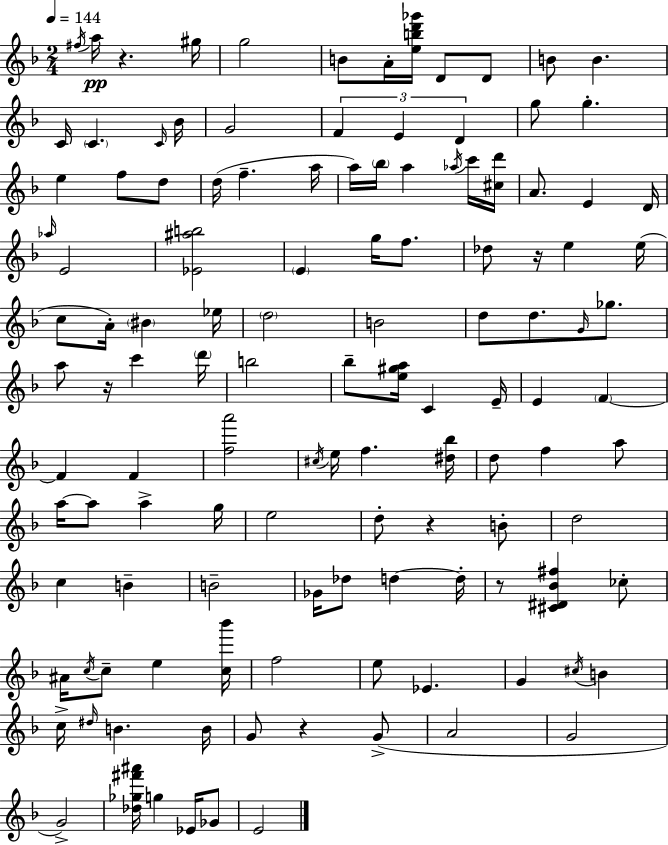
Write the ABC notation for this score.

X:1
T:
M:2/4
L:1/8
Q:1/4=144
K:F
{/^f/2} !pp!a/2 z3 ^g/2 | g4 | =B .A/2 [e=bd'_g']/2 D D | =B =B3 |
C/2 C3 {C/2} B/2 | G4 | (3F2 E2 D2 | g .g3 |
e2 f d | (d/2 !tenuto!f3 a/2 | a/2) b/2 a2 {/_a/2} c'/2 [^cd']/2 | A3/2 E2 D/2 |
{_a/2} E4 | [_E^a=b]4 | E2 g/2 f3/2 | _d z/2 e2 (e/2 |
c .A/2) ^B2 _e/2 | d4 | =B4 | d d3/2 {G/2} _g3/2 |
a z/2 c'2 d'/2 | =b4 | !tenuto!b [e^ga]/2 C2 !tenuto!E/2 | E2 F2- |
F2 F2 | [fa']4 | {/^c/2} e/2 f3 [^db]/2 | d f2 a |
a/2- a !accent!a2 g/2 | e4 | .d z2 .=B | d4 |
c2 !tenuto!=B2 | !tenuto!=B4 | _G/2 _d =d2- .=d/2 | z [^C^DB^f]2 ._c |
^A/2 {/c/2} !tenuto!c e2 [cb']/2 | f4 | e _E3 | G2 {/^c/2} =B2 |
!accent!c/2 {^d/2} =B3 =B/2 | G z2 (!accent!G | A4 | G4 |
!accent!G4) | [_d_g^f'^a']/2 =g2 _E/2 _G | E4 |]